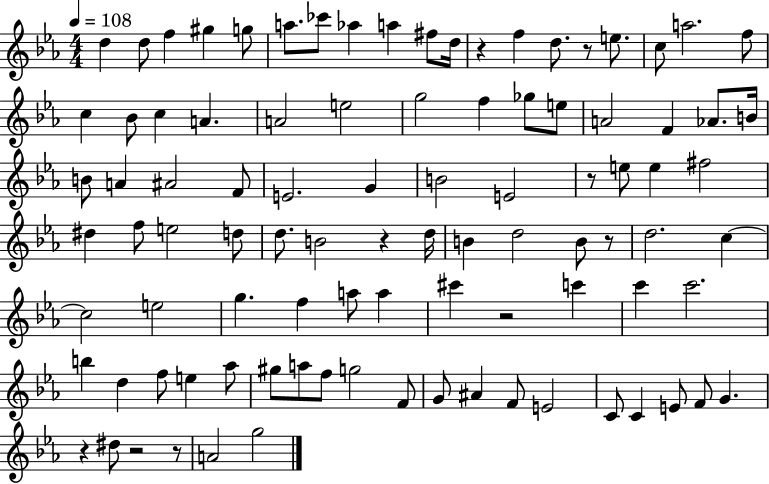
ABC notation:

X:1
T:
M:4/4
L:1/8
Q:1/4=108
K:Eb
d2 d f2 ^g2 =g | =a3/2 _c' _a2 =a2 ^f d/2 | z2 f2 d3/2 z =e3/2 | c =a6 f |
c2 B c2 =A3 | =A4 =e4 | g4 f2 _g =e | =A4 F2 _A3/2 =B/2 |
=B =A2 ^A4 F | =E6 G2 | =B4 =E4 | z =e =e2 ^f4 |
^d2 f =e4 =d | d3/2 =B4 z2 d/2 | =B2 d4 =B z | d6 c2- |
c4 =e4 | g3 f2 =a =a2 | ^c'2 z4 =c'2 | c'2 c'6 |
=b2 d2 f =e2 a | ^g =a f =g4 F | G ^A2 F =E4 | C C2 =E F G3 |
z2 ^d z4 z | =A4 g4 |]